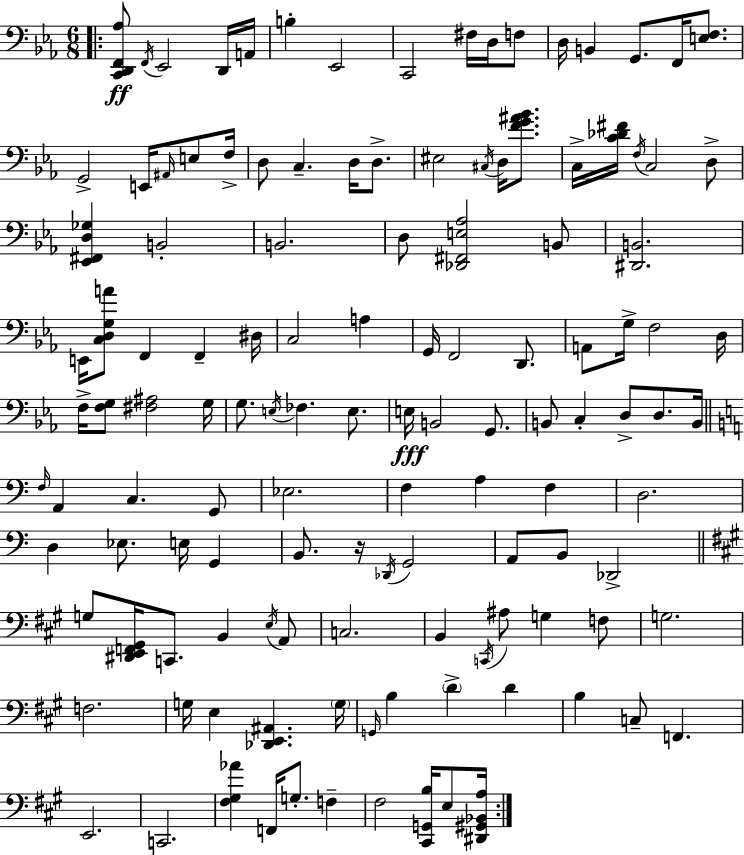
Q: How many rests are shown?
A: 1